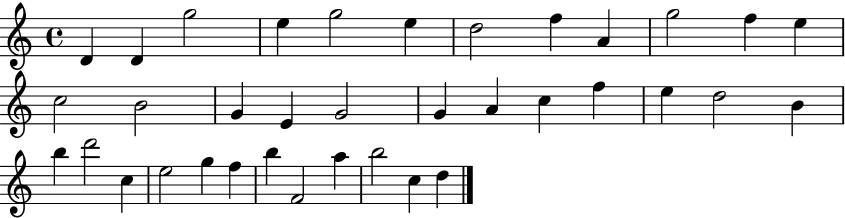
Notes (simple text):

D4/q D4/q G5/h E5/q G5/h E5/q D5/h F5/q A4/q G5/h F5/q E5/q C5/h B4/h G4/q E4/q G4/h G4/q A4/q C5/q F5/q E5/q D5/h B4/q B5/q D6/h C5/q E5/h G5/q F5/q B5/q F4/h A5/q B5/h C5/q D5/q